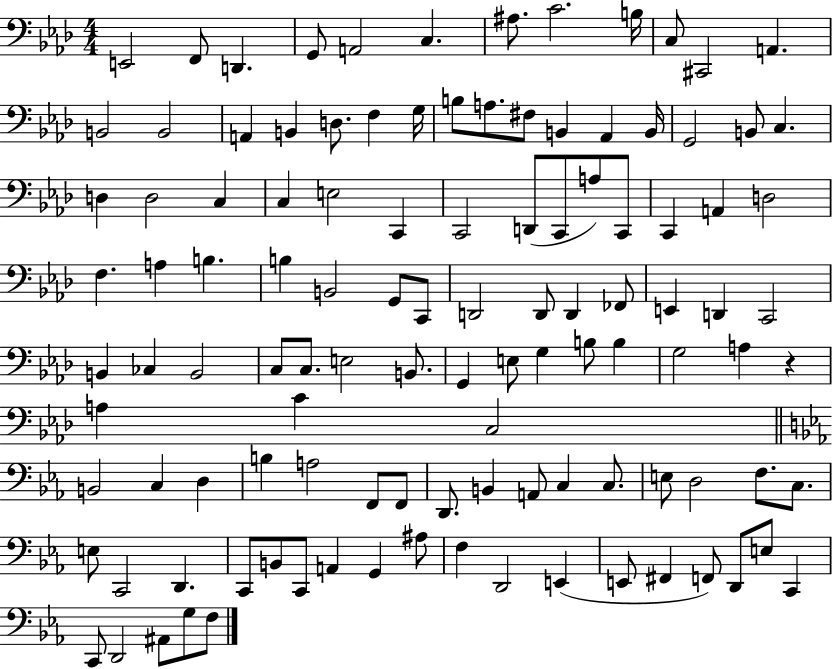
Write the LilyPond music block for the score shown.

{
  \clef bass
  \numericTimeSignature
  \time 4/4
  \key aes \major
  e,2 f,8 d,4. | g,8 a,2 c4. | ais8. c'2. b16 | c8 cis,2 a,4. | \break b,2 b,2 | a,4 b,4 d8. f4 g16 | b8 a8. fis8 b,4 aes,4 b,16 | g,2 b,8 c4. | \break d4 d2 c4 | c4 e2 c,4 | c,2 d,8( c,8 a8) c,8 | c,4 a,4 d2 | \break f4. a4 b4. | b4 b,2 g,8 c,8 | d,2 d,8 d,4 fes,8 | e,4 d,4 c,2 | \break b,4 ces4 b,2 | c8 c8. e2 b,8. | g,4 e8 g4 b8 b4 | g2 a4 r4 | \break a4 c'4 c2 | \bar "||" \break \key c \minor b,2 c4 d4 | b4 a2 f,8 f,8 | d,8. b,4 a,8 c4 c8. | e8 d2 f8. c8. | \break e8 c,2 d,4. | c,8 b,8 c,8 a,4 g,4 ais8 | f4 d,2 e,4( | e,8 fis,4 f,8) d,8 e8 c,4 | \break c,8 d,2 ais,8 g8 f8 | \bar "|."
}